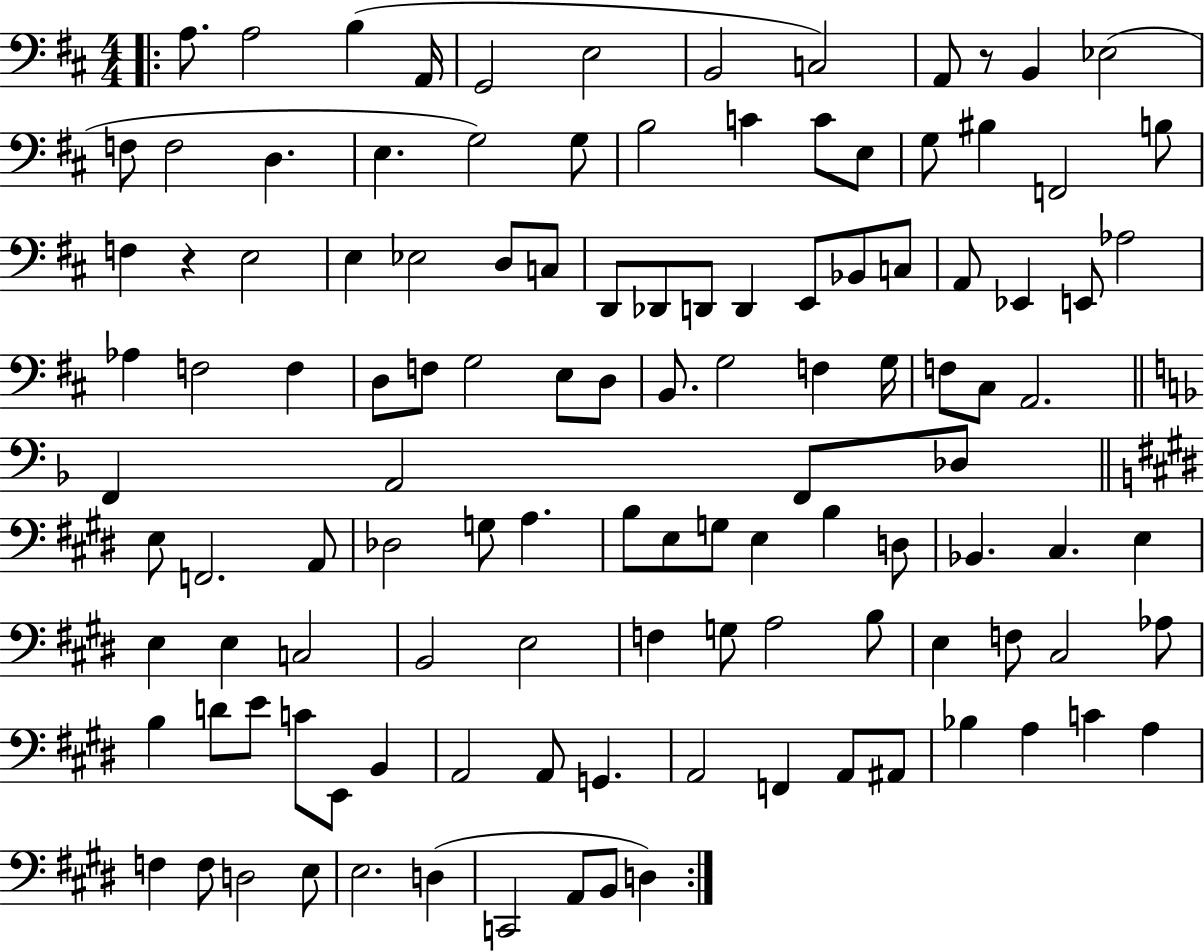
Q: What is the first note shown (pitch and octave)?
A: A3